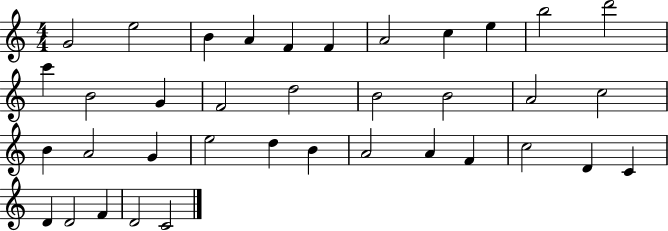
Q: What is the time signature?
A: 4/4